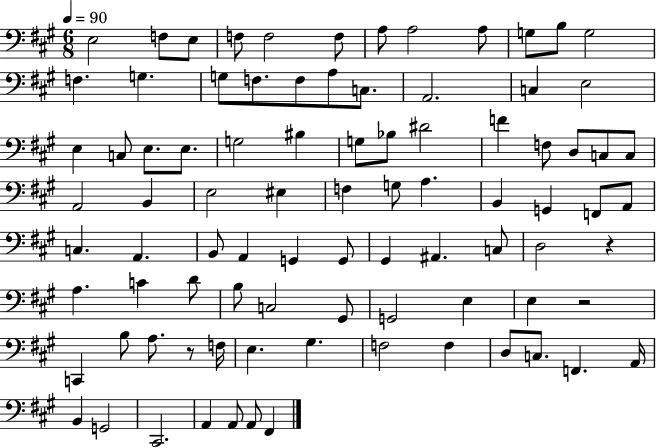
E3/h F3/e E3/e F3/e F3/h F3/e A3/e A3/h A3/e G3/e B3/e G3/h F3/q. G3/q. G3/e F3/e. F3/e A3/e C3/e. A2/h. C3/q E3/h E3/q C3/e E3/e. E3/e. G3/h B#3/q G3/e Bb3/e D#4/h F4/q F3/e D3/e C3/e C3/e A2/h B2/q E3/h E#3/q F3/q G3/e A3/q. B2/q G2/q F2/e A2/e C3/q. A2/q. B2/e A2/q G2/q G2/e G#2/q A#2/q. C3/e D3/h R/q A3/q. C4/q D4/e B3/e C3/h G#2/e G2/h E3/q E3/q R/h C2/q B3/e A3/e. R/e F3/s E3/q. G#3/q. F3/h F3/q D3/e C3/e. F2/q. A2/s B2/q G2/h C#2/h. A2/q A2/e A2/e F#2/q